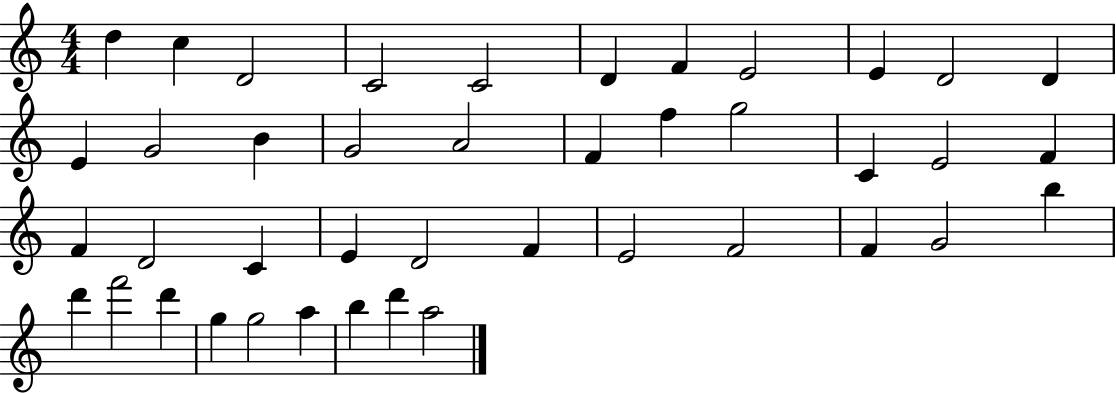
X:1
T:
M:4/4
L:1/8
K:C
d2 c2 D4 | C4 C4 | D2 F2 E4 | E2 D4 D2 |
E2 G4 B2 | G4 A4 | F2 f2 g4 | C2 E4 F2 |
F2 D4 C2 | E2 D4 F2 | E4 F4 | F2 G4 b2 |
d'2 f'4 d'2 | g2 g4 a2 | b2 d'2 a4 |]